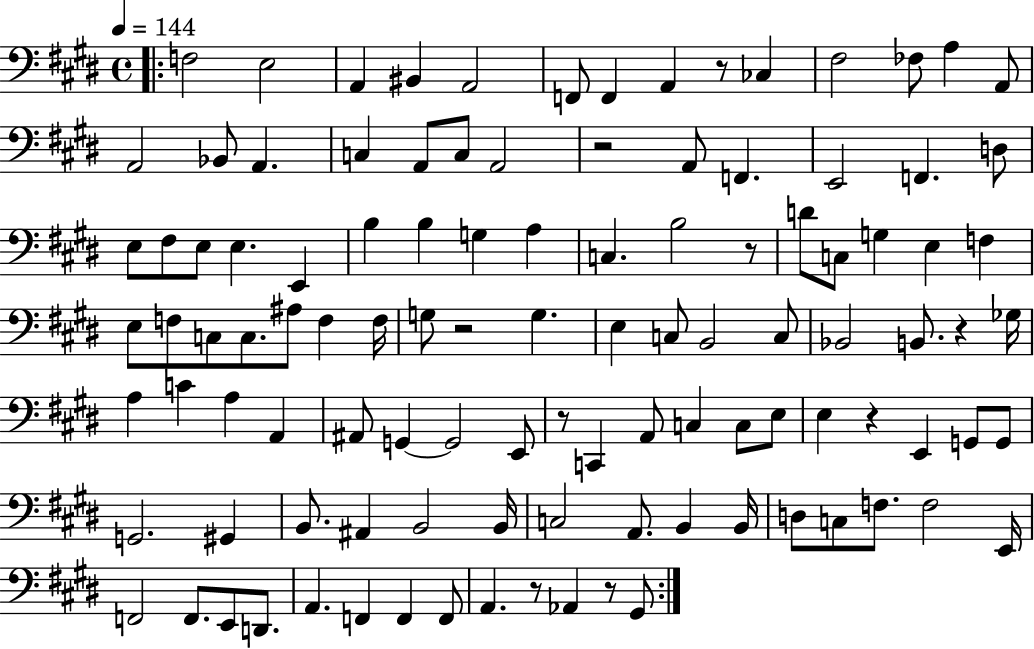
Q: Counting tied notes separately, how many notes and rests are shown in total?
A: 109